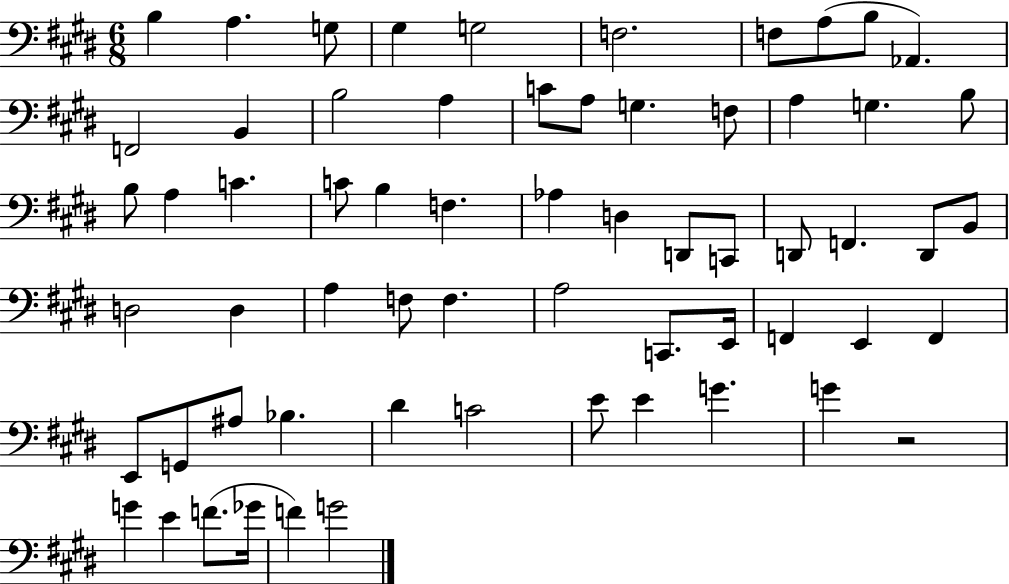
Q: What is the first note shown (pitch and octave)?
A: B3